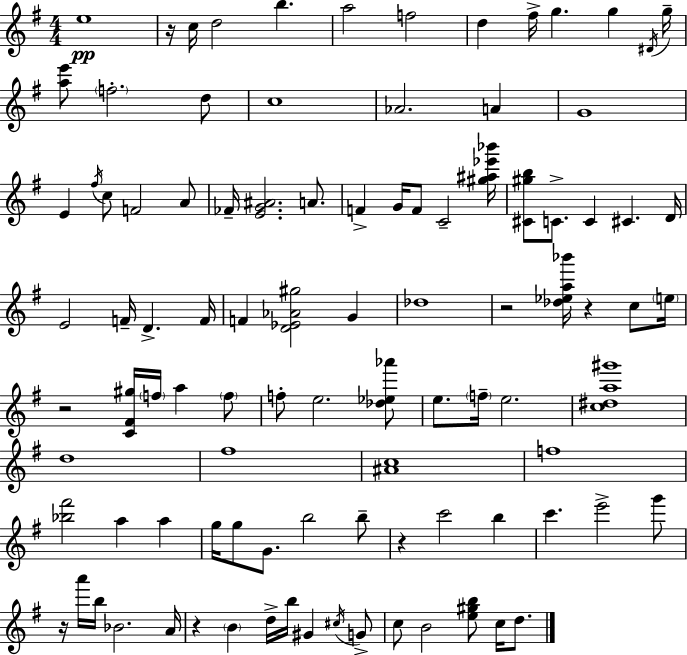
E5/w R/s C5/s D5/h B5/q. A5/h F5/h D5/q F#5/s G5/q. G5/q {D#4/s} G5/s [A5,E6]/e F5/h. D5/e C5/w Ab4/h. A4/q G4/w E4/q {F#5/s} C5/e F4/h A4/e Fb4/s [E4,G4,A#4]/h. A4/e. F4/q G4/s F4/e C4/h [G#5,A#5,Eb6,Bb6]/s [C#4,G#5,B5]/e C4/e. C4/q C#4/q. D4/s E4/h F4/s D4/q. F4/s F4/q [D4,Eb4,Ab4,G#5]/h G4/q Db5/w R/h [Db5,Eb5,A5,Bb6]/s R/q C5/e E5/s R/h [C4,F#4,G#5]/s F5/s A5/q F5/e F5/e E5/h. [Db5,Eb5,Ab6]/e E5/e. F5/s E5/h. [C5,D#5,A5,G#6]/w D5/w F#5/w [A#4,C5]/w F5/w [Bb5,F#6]/h A5/q A5/q G5/s G5/e G4/e. B5/h B5/e R/q C6/h B5/q C6/q. E6/h G6/e R/s A6/s B5/s Bb4/h. A4/s R/q B4/q D5/s B5/s G#4/q {C#5/s} G4/e C5/e B4/h [E5,G#5,B5]/e C5/s D5/e.